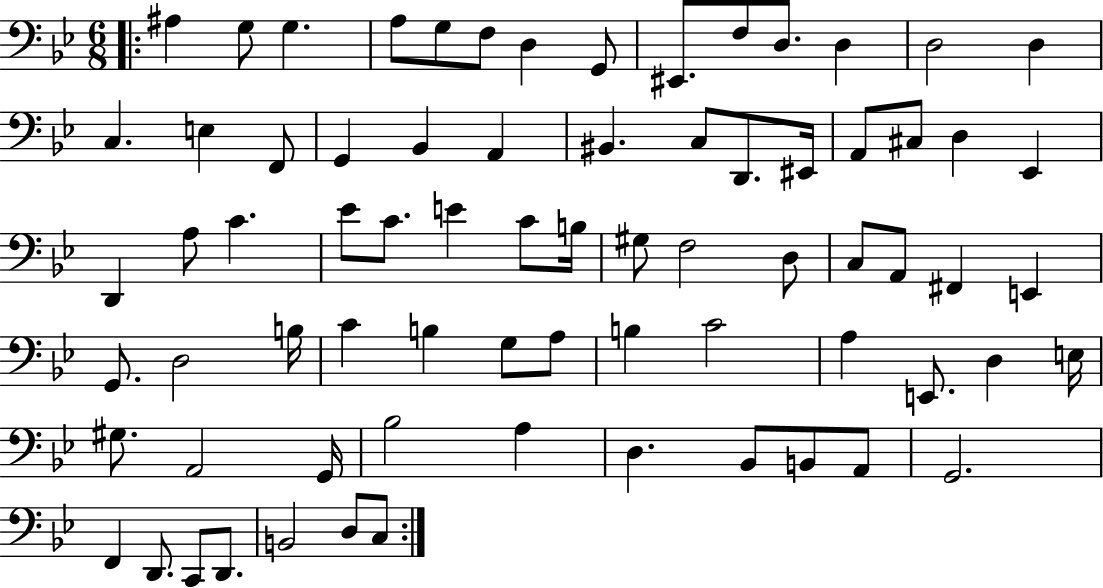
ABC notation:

X:1
T:
M:6/8
L:1/8
K:Bb clef=bass
|: ^A,2 G, G,3 | A, G, F, D,2 G,, | ^E,,3/2 F, D,3/2 D,2 | D,4 D,2 |
C,3 =E,2 F,, | G,,2 B,,2 A,,2 | ^B,,3 C, D,,3/2 ^E,,/2 | A,, ^C, D,2 E,,2 |
D,,2 A, C3 | E C3/2 =E2 C =B,/2 | ^G, F,4 D, | C, A,, ^F,,2 =E,,2 |
G,,3/2 D,4 =B,/2 | C2 =B,2 G, A, | =B,2 C4 | A,2 =E,,3/2 D,2 =E,/2 |
^G,3/2 A,,4 =G,,/2 | B,4 A,2 | D,3 B,, =B,, A,, | G,,6 |
F,,2 D,,3/2 C,, D,,3/2 | =B,,4 D, C, :|